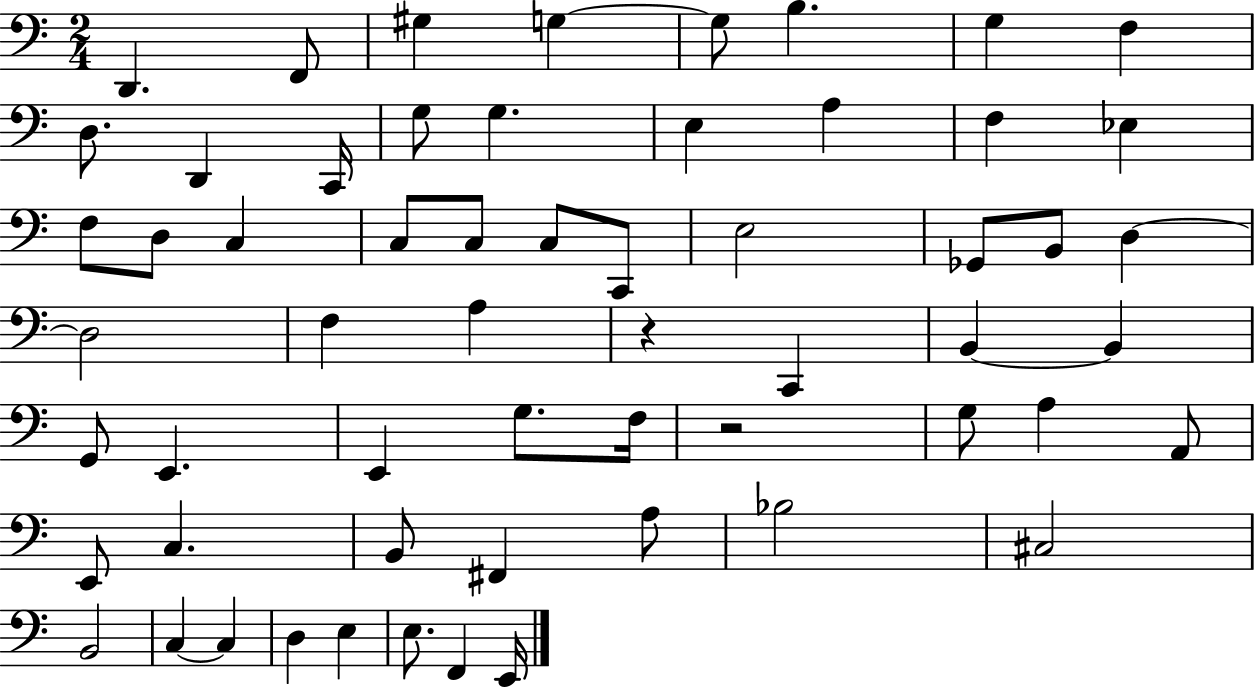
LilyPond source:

{
  \clef bass
  \numericTimeSignature
  \time 2/4
  \key c \major
  d,4. f,8 | gis4 g4~ | g8 b4. | g4 f4 | \break d8. d,4 c,16 | g8 g4. | e4 a4 | f4 ees4 | \break f8 d8 c4 | c8 c8 c8 c,8 | e2 | ges,8 b,8 d4~ | \break d2 | f4 a4 | r4 c,4 | b,4~ b,4 | \break g,8 e,4. | e,4 g8. f16 | r2 | g8 a4 a,8 | \break e,8 c4. | b,8 fis,4 a8 | bes2 | cis2 | \break b,2 | c4~ c4 | d4 e4 | e8. f,4 e,16 | \break \bar "|."
}